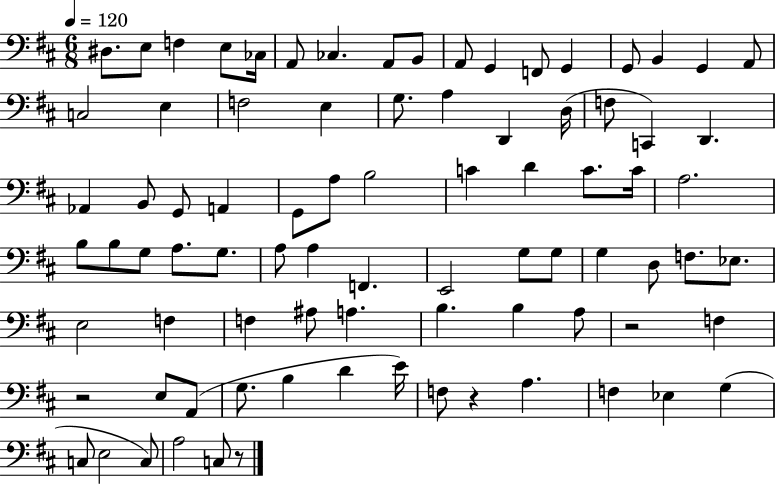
{
  \clef bass
  \numericTimeSignature
  \time 6/8
  \key d \major
  \tempo 4 = 120
  dis8. e8 f4 e8 ces16 | a,8 ces4. a,8 b,8 | a,8 g,4 f,8 g,4 | g,8 b,4 g,4 a,8 | \break c2 e4 | f2 e4 | g8. a4 d,4 d16( | f8 c,4) d,4. | \break aes,4 b,8 g,8 a,4 | g,8 a8 b2 | c'4 d'4 c'8. c'16 | a2. | \break b8 b8 g8 a8. g8. | a8 a4 f,4. | e,2 g8 g8 | g4 d8 f8. ees8. | \break e2 f4 | f4 ais8 a4. | b4. b4 a8 | r2 f4 | \break r2 e8 a,8( | g8. b4 d'4 e'16) | f8 r4 a4. | f4 ees4 g4( | \break c8 e2 c8) | a2 c8 r8 | \bar "|."
}